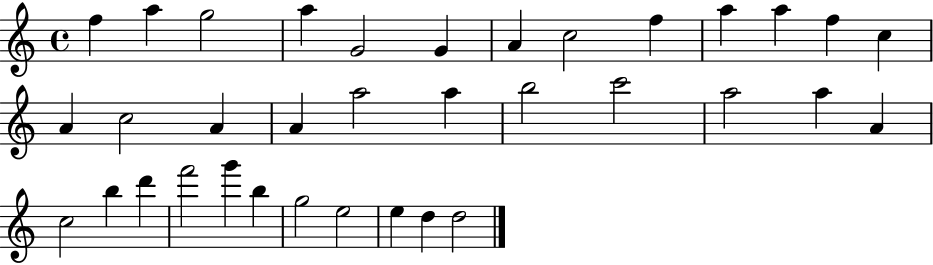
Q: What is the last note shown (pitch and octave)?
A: D5